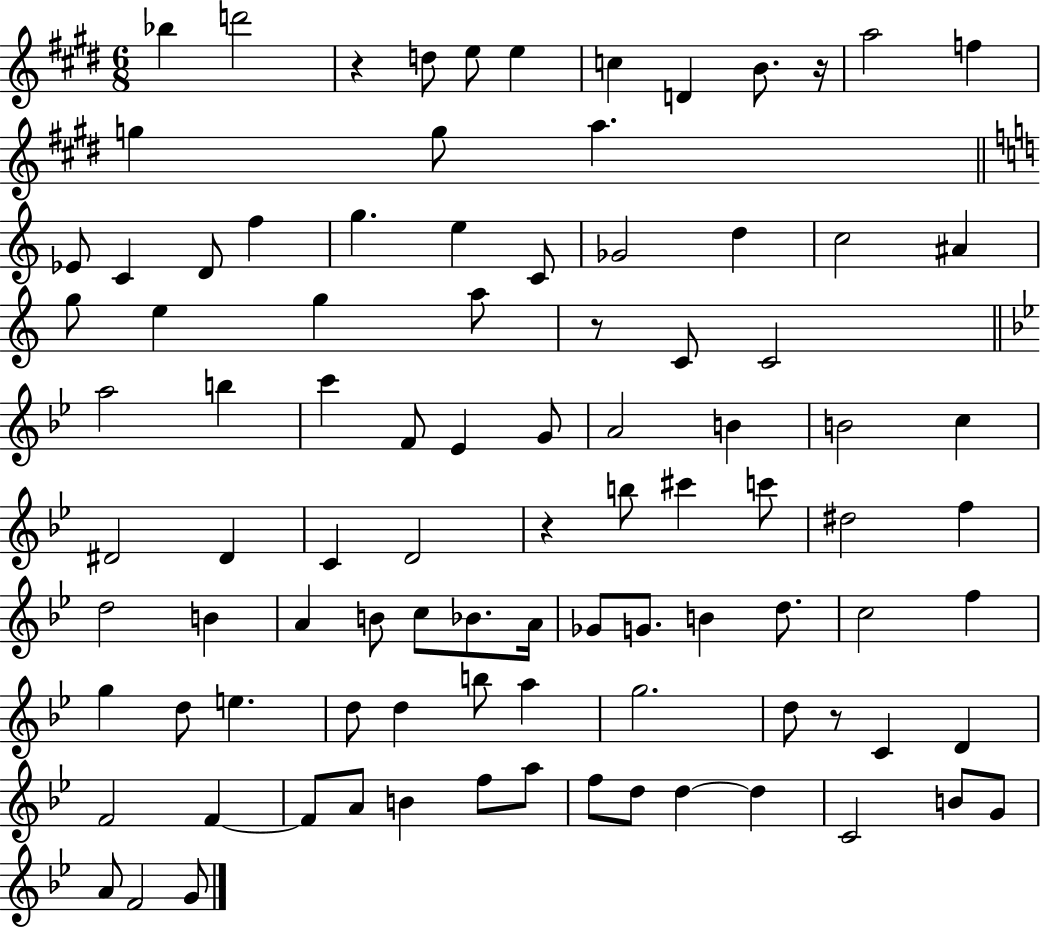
{
  \clef treble
  \numericTimeSignature
  \time 6/8
  \key e \major
  bes''4 d'''2 | r4 d''8 e''8 e''4 | c''4 d'4 b'8. r16 | a''2 f''4 | \break g''4 g''8 a''4. | \bar "||" \break \key c \major ees'8 c'4 d'8 f''4 | g''4. e''4 c'8 | ges'2 d''4 | c''2 ais'4 | \break g''8 e''4 g''4 a''8 | r8 c'8 c'2 | \bar "||" \break \key bes \major a''2 b''4 | c'''4 f'8 ees'4 g'8 | a'2 b'4 | b'2 c''4 | \break dis'2 dis'4 | c'4 d'2 | r4 b''8 cis'''4 c'''8 | dis''2 f''4 | \break d''2 b'4 | a'4 b'8 c''8 bes'8. a'16 | ges'8 g'8. b'4 d''8. | c''2 f''4 | \break g''4 d''8 e''4. | d''8 d''4 b''8 a''4 | g''2. | d''8 r8 c'4 d'4 | \break f'2 f'4~ | f'8 a'8 b'4 f''8 a''8 | f''8 d''8 d''4~ d''4 | c'2 b'8 g'8 | \break a'8 f'2 g'8 | \bar "|."
}